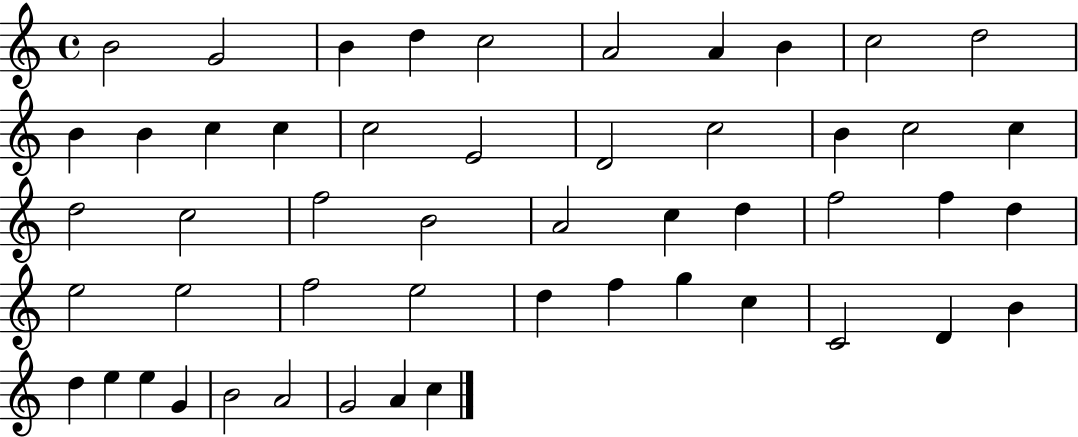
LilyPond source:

{
  \clef treble
  \time 4/4
  \defaultTimeSignature
  \key c \major
  b'2 g'2 | b'4 d''4 c''2 | a'2 a'4 b'4 | c''2 d''2 | \break b'4 b'4 c''4 c''4 | c''2 e'2 | d'2 c''2 | b'4 c''2 c''4 | \break d''2 c''2 | f''2 b'2 | a'2 c''4 d''4 | f''2 f''4 d''4 | \break e''2 e''2 | f''2 e''2 | d''4 f''4 g''4 c''4 | c'2 d'4 b'4 | \break d''4 e''4 e''4 g'4 | b'2 a'2 | g'2 a'4 c''4 | \bar "|."
}